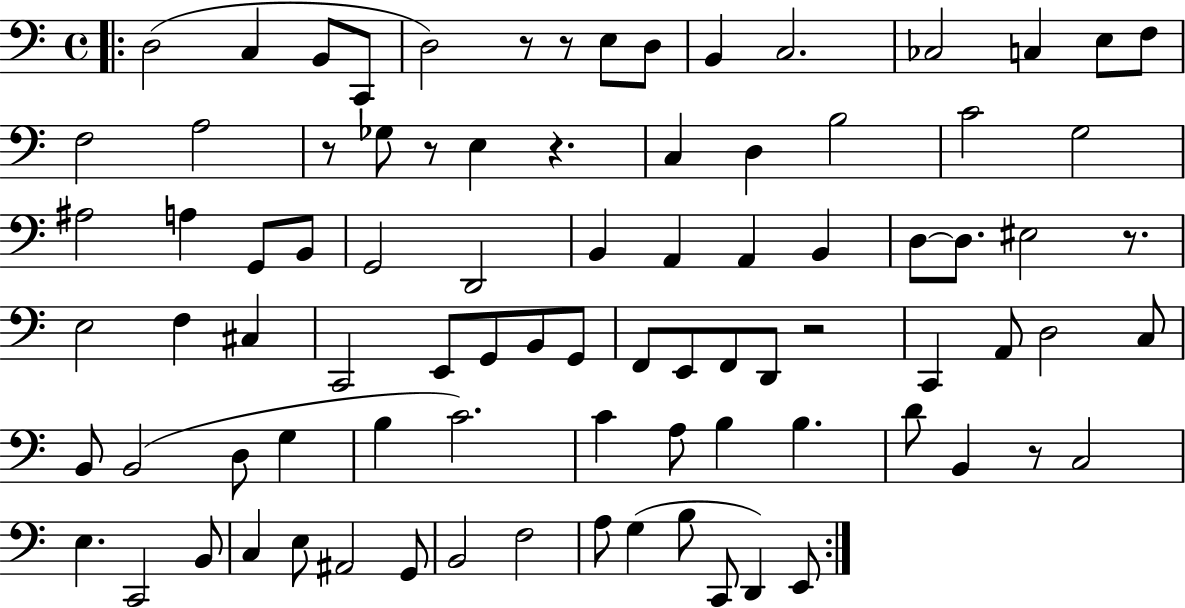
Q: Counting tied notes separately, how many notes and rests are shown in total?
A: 87